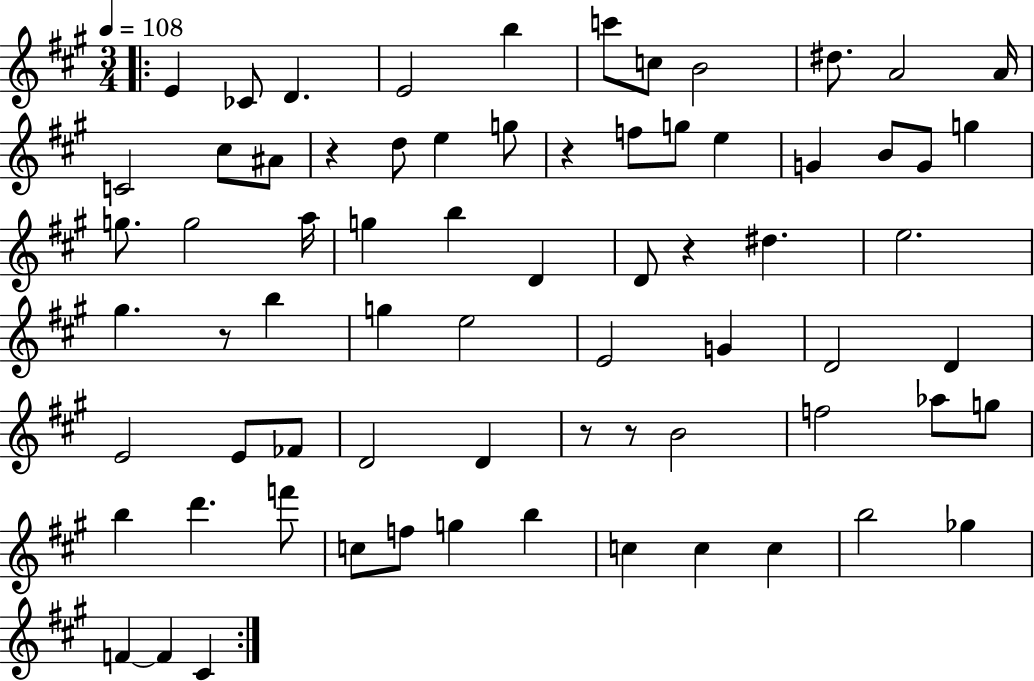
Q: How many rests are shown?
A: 6